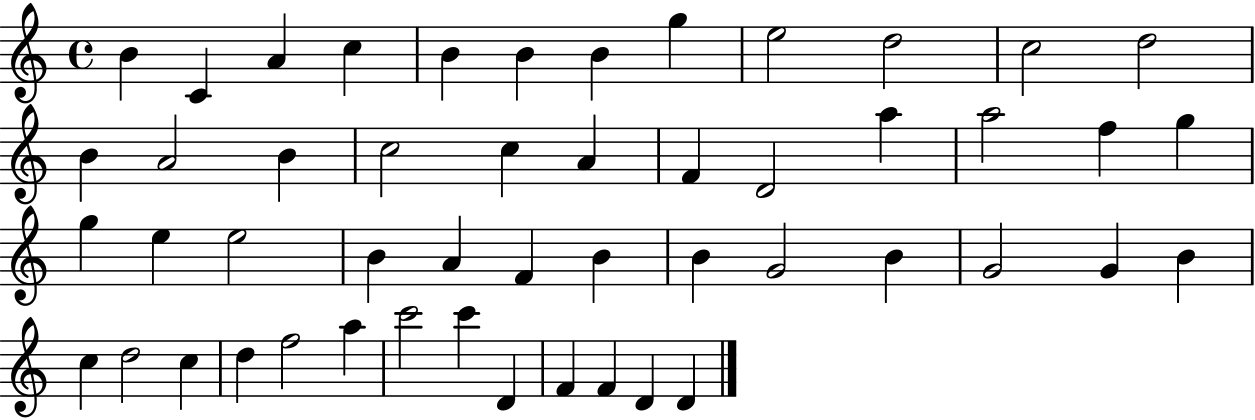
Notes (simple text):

B4/q C4/q A4/q C5/q B4/q B4/q B4/q G5/q E5/h D5/h C5/h D5/h B4/q A4/h B4/q C5/h C5/q A4/q F4/q D4/h A5/q A5/h F5/q G5/q G5/q E5/q E5/h B4/q A4/q F4/q B4/q B4/q G4/h B4/q G4/h G4/q B4/q C5/q D5/h C5/q D5/q F5/h A5/q C6/h C6/q D4/q F4/q F4/q D4/q D4/q